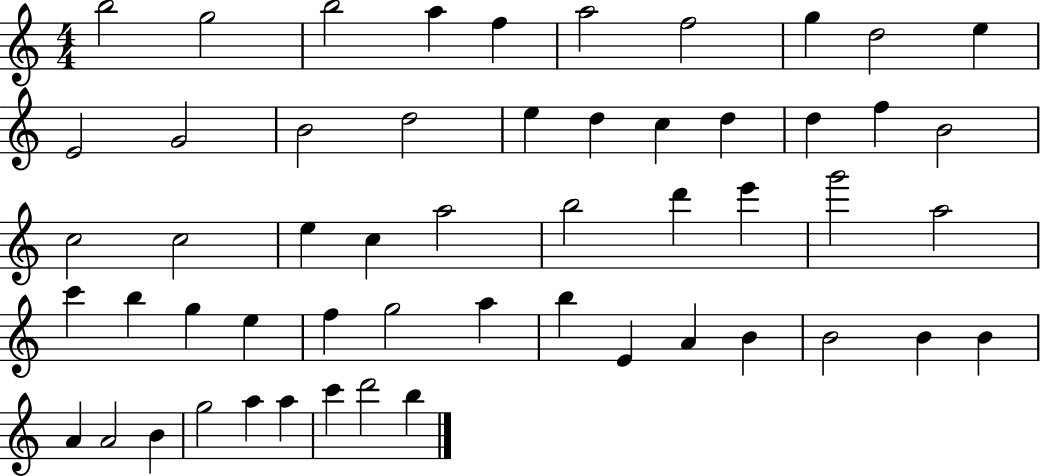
{
  \clef treble
  \numericTimeSignature
  \time 4/4
  \key c \major
  b''2 g''2 | b''2 a''4 f''4 | a''2 f''2 | g''4 d''2 e''4 | \break e'2 g'2 | b'2 d''2 | e''4 d''4 c''4 d''4 | d''4 f''4 b'2 | \break c''2 c''2 | e''4 c''4 a''2 | b''2 d'''4 e'''4 | g'''2 a''2 | \break c'''4 b''4 g''4 e''4 | f''4 g''2 a''4 | b''4 e'4 a'4 b'4 | b'2 b'4 b'4 | \break a'4 a'2 b'4 | g''2 a''4 a''4 | c'''4 d'''2 b''4 | \bar "|."
}